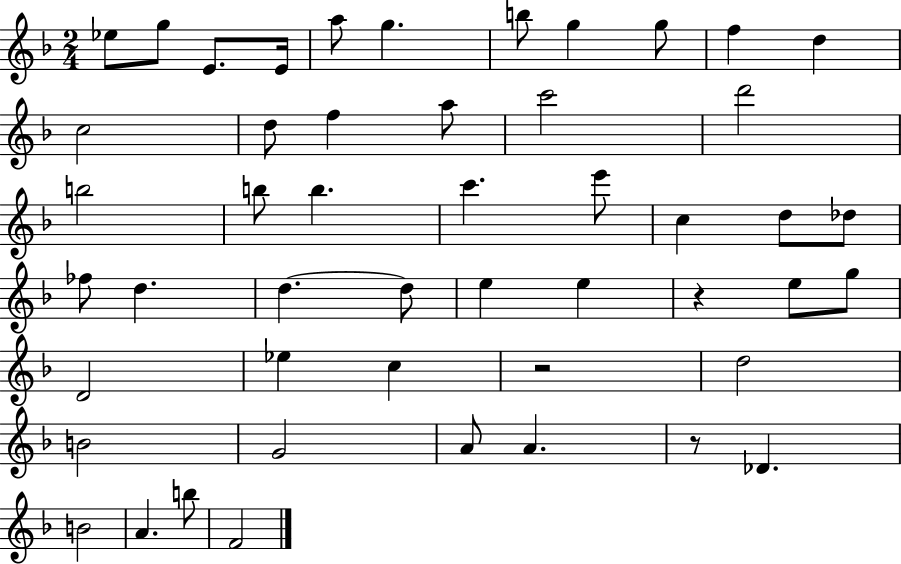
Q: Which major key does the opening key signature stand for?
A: F major